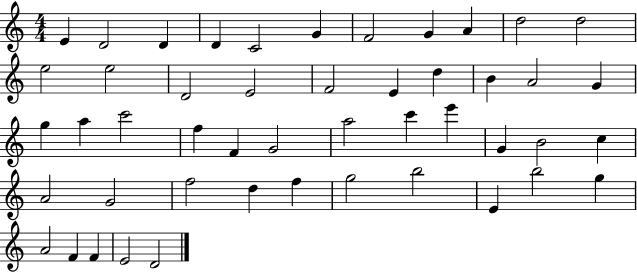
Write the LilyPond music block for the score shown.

{
  \clef treble
  \numericTimeSignature
  \time 4/4
  \key c \major
  e'4 d'2 d'4 | d'4 c'2 g'4 | f'2 g'4 a'4 | d''2 d''2 | \break e''2 e''2 | d'2 e'2 | f'2 e'4 d''4 | b'4 a'2 g'4 | \break g''4 a''4 c'''2 | f''4 f'4 g'2 | a''2 c'''4 e'''4 | g'4 b'2 c''4 | \break a'2 g'2 | f''2 d''4 f''4 | g''2 b''2 | e'4 b''2 g''4 | \break a'2 f'4 f'4 | e'2 d'2 | \bar "|."
}